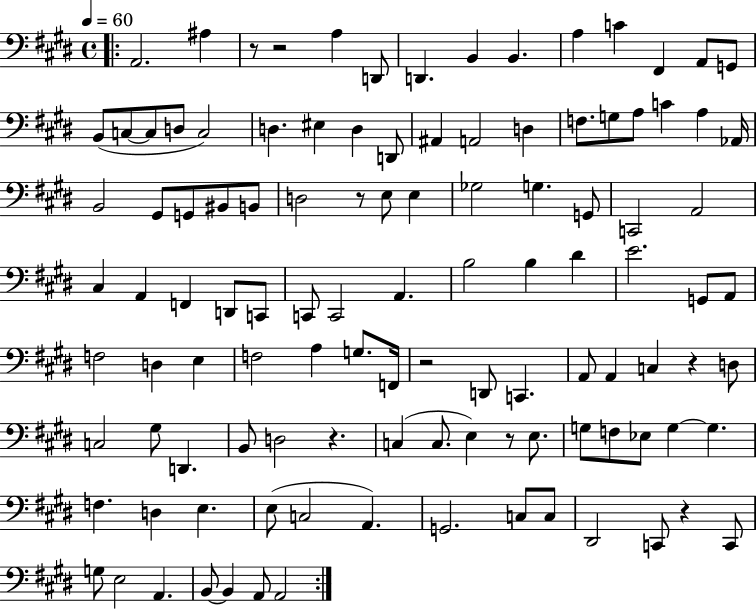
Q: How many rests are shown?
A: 8